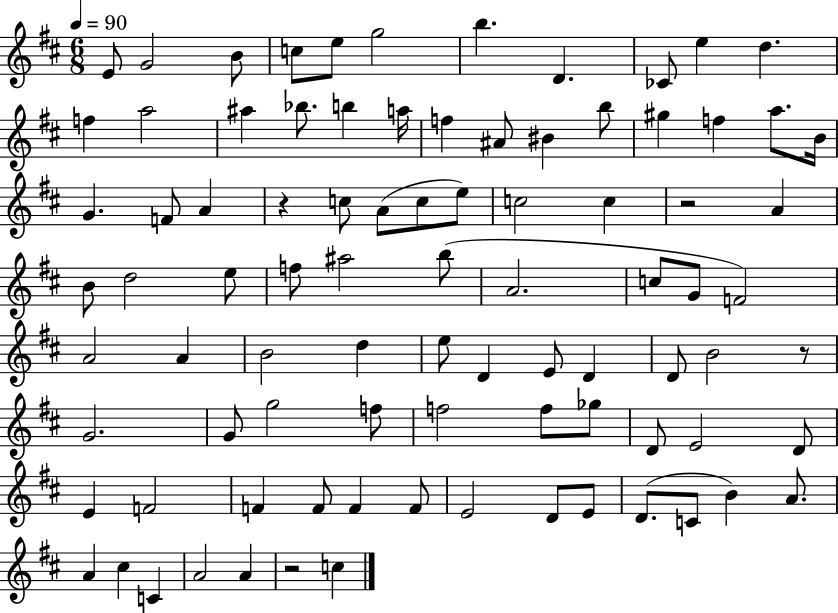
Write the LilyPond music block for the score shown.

{
  \clef treble
  \numericTimeSignature
  \time 6/8
  \key d \major
  \tempo 4 = 90
  e'8 g'2 b'8 | c''8 e''8 g''2 | b''4. d'4. | ces'8 e''4 d''4. | \break f''4 a''2 | ais''4 bes''8. b''4 a''16 | f''4 ais'8 bis'4 b''8 | gis''4 f''4 a''8. b'16 | \break g'4. f'8 a'4 | r4 c''8 a'8( c''8 e''8) | c''2 c''4 | r2 a'4 | \break b'8 d''2 e''8 | f''8 ais''2 b''8( | a'2. | c''8 g'8 f'2) | \break a'2 a'4 | b'2 d''4 | e''8 d'4 e'8 d'4 | d'8 b'2 r8 | \break g'2. | g'8 g''2 f''8 | f''2 f''8 ges''8 | d'8 e'2 d'8 | \break e'4 f'2 | f'4 f'8 f'4 f'8 | e'2 d'8 e'8 | d'8.( c'8 b'4) a'8. | \break a'4 cis''4 c'4 | a'2 a'4 | r2 c''4 | \bar "|."
}